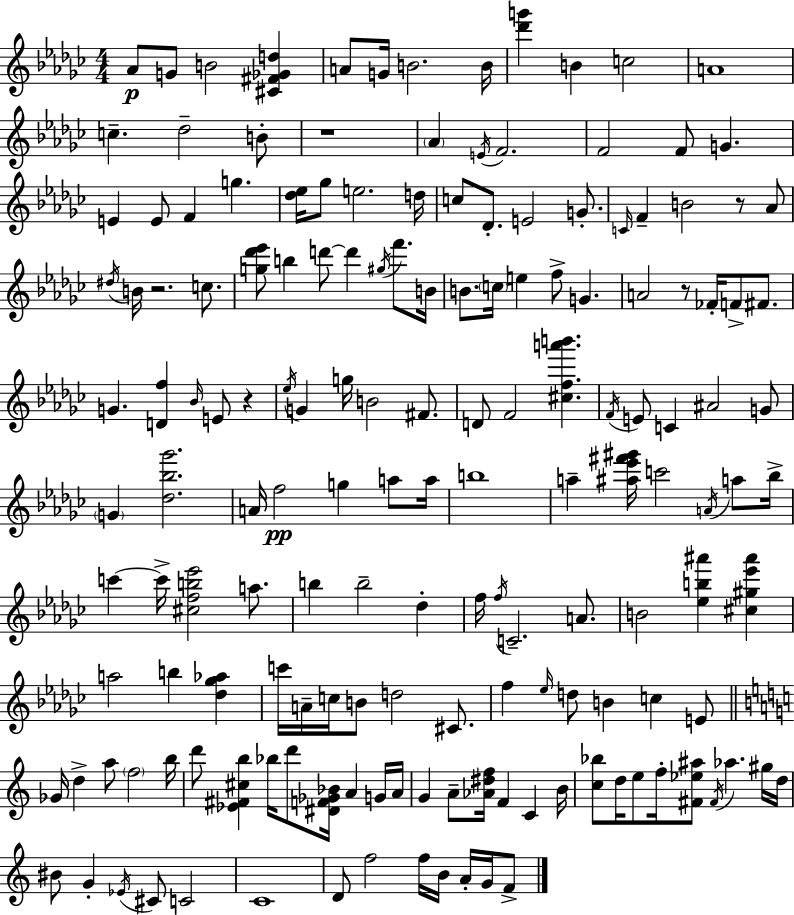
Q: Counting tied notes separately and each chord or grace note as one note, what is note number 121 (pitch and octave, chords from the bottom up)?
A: B5